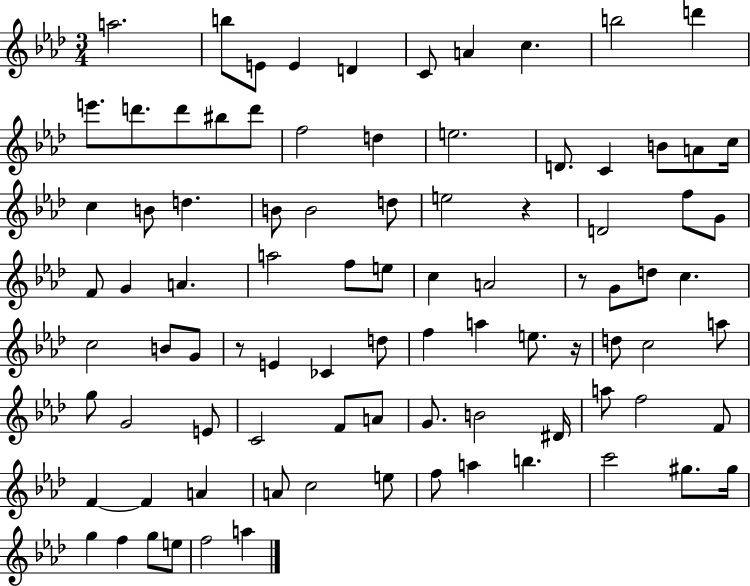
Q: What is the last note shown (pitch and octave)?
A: A5